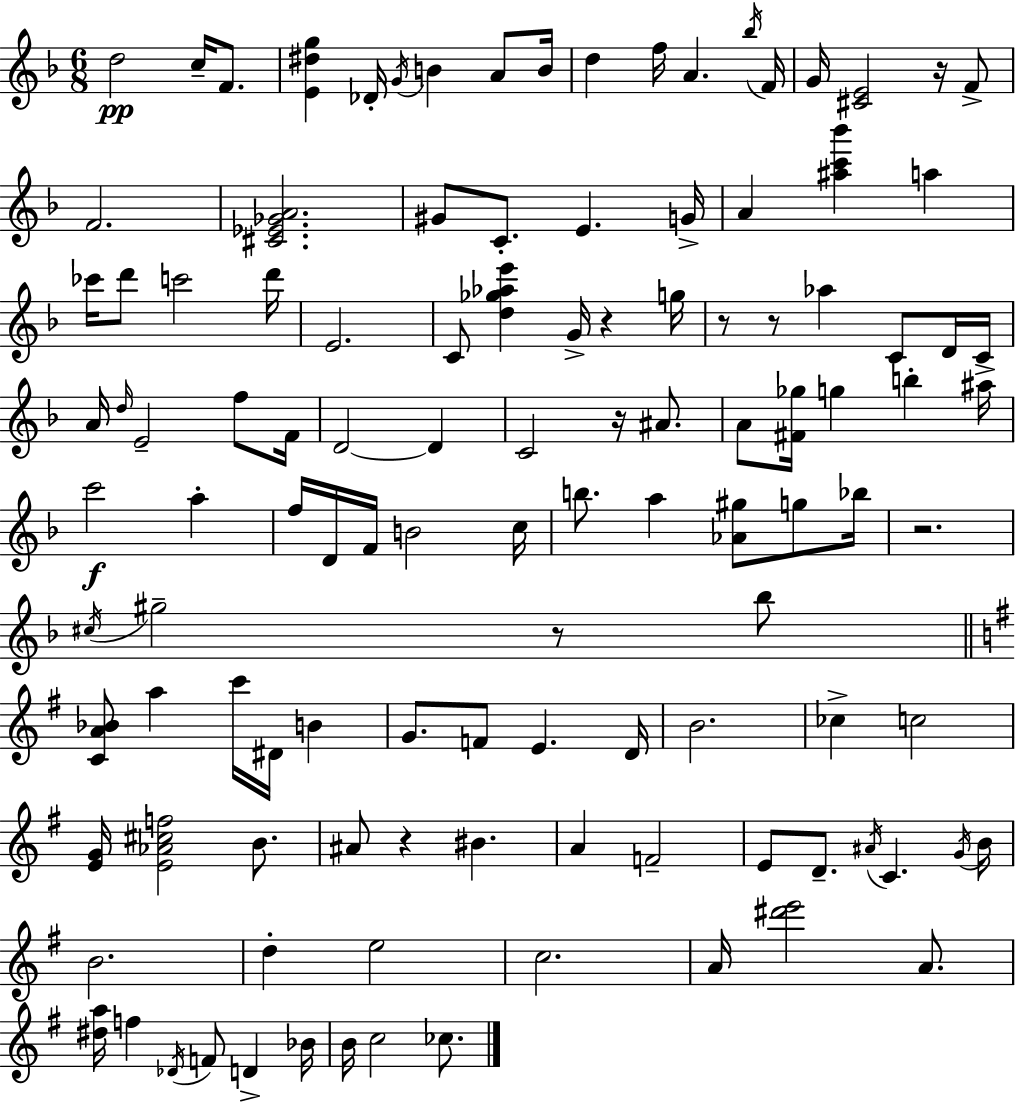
{
  \clef treble
  \numericTimeSignature
  \time 6/8
  \key d \minor
  d''2\pp c''16-- f'8. | <e' dis'' g''>4 des'16-. \acciaccatura { g'16 } b'4 a'8 b'16 | d''4 f''16 a'4. \acciaccatura { bes''16 } f'16 | g'16 <cis' e'>2 r16 f'8-> | \break f'2. | <cis' ees' ges' a'>2. | gis'8 c'8.-. e'4. g'16-> | a'4 <ais'' c''' bes'''>4 a''4 | \break ces'''16 d'''8 c'''2 d'''16 | e'2. | c'8 <d'' ges'' aes'' e'''>4 g'16-> r4 g''16 | r8 r8 aes''4 c'8 d'16 c'16 | \break a'16 \grace { d''16 } e'2-- f''8 f'16 | d'2~ d'4 | c'2 r16 ais'8. | a'8 <fis' ges''>16 g''4 b''4-. ais''16-> | \break c'''2\f a''4-. | f''16 d'16 f'16 b'2 c''16 | b''8. a''4 <aes' gis''>8 g''8 bes''16 | r2. | \break \acciaccatura { cis''16 } gis''2-- r8 bes''8 | \bar "||" \break \key g \major <c' a' bes'>8 a''4 c'''16 dis'16 b'4 | g'8. f'8 e'4. d'16 | b'2. | ces''4-> c''2 | \break <e' g'>16 <e' aes' cis'' f''>2 b'8. | ais'8 r4 bis'4. | a'4 f'2-- | e'8 d'8.-- \acciaccatura { ais'16 } c'4. \acciaccatura { g'16 } b'16 | \break b'2. | d''4-. e''2 | c''2. | a'16 <dis''' e'''>2 a'8. | \break <dis'' a''>16 f''4 \acciaccatura { des'16 } f'8 d'4-> bes'16 | b'16 c''2 ces''8. | \bar "|."
}